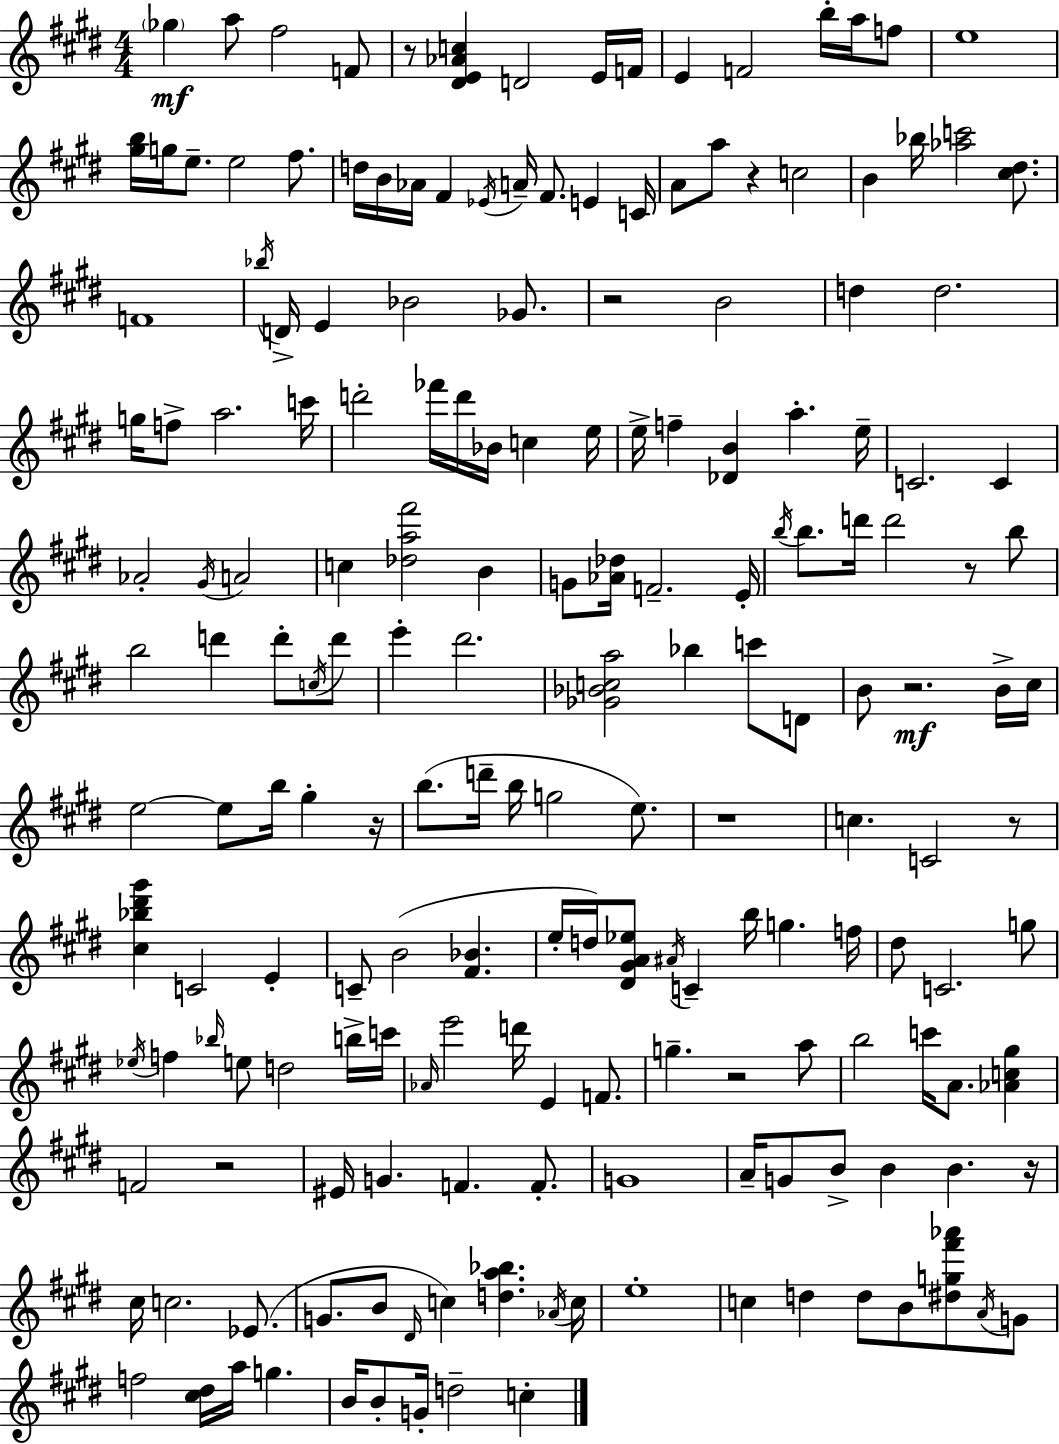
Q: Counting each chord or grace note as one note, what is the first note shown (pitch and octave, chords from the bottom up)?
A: Gb5